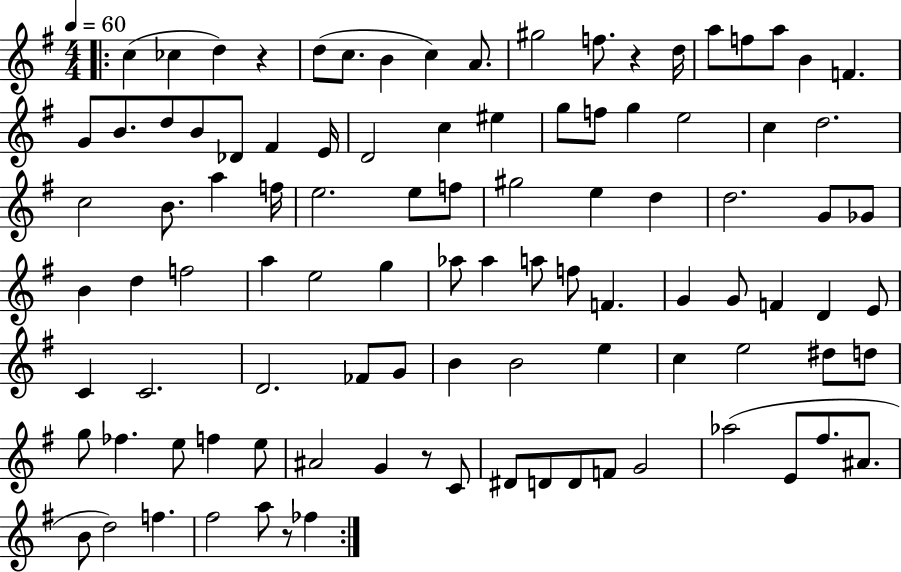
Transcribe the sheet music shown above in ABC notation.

X:1
T:
M:4/4
L:1/8
Q:1/4=60
K:G
|: (c2 _c2 d2) z2 | (d c3/2 B2 c2) A3/2 | ^g4 =f3/2 z2 d/2 | a =f a B2 =F3 |
G B3/2 d B _D F2 E/2 | D4 c2 ^e2 | g =f g2 e4 | c2 d6 |
c4 B3/2 a2 =f/2 | e6 e =f | ^g4 e2 d2 | d6 G _G |
B2 d2 =f4 | a2 e4 g2 | _a _a2 =a =f =F3 | G2 G =F2 D2 E |
C2 C6 | D6 _F G | B2 B4 e2 | c2 e4 ^d =d |
g _f3 e =f2 e | ^A4 G2 z C | ^D =D =D =F G4 | (_a4 E f3/2 ^A3/2 |
B d4) =f3 | f4 a z _f2 :|